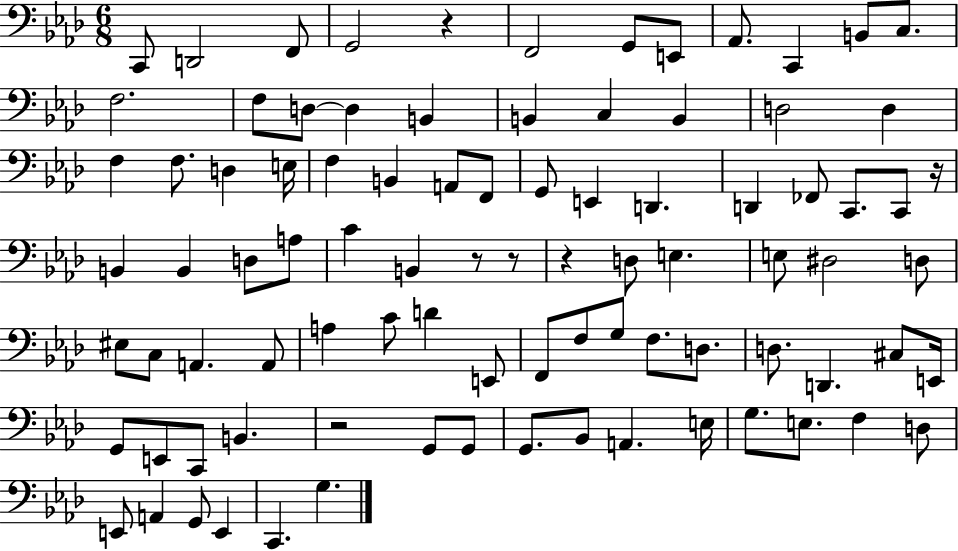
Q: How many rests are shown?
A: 6